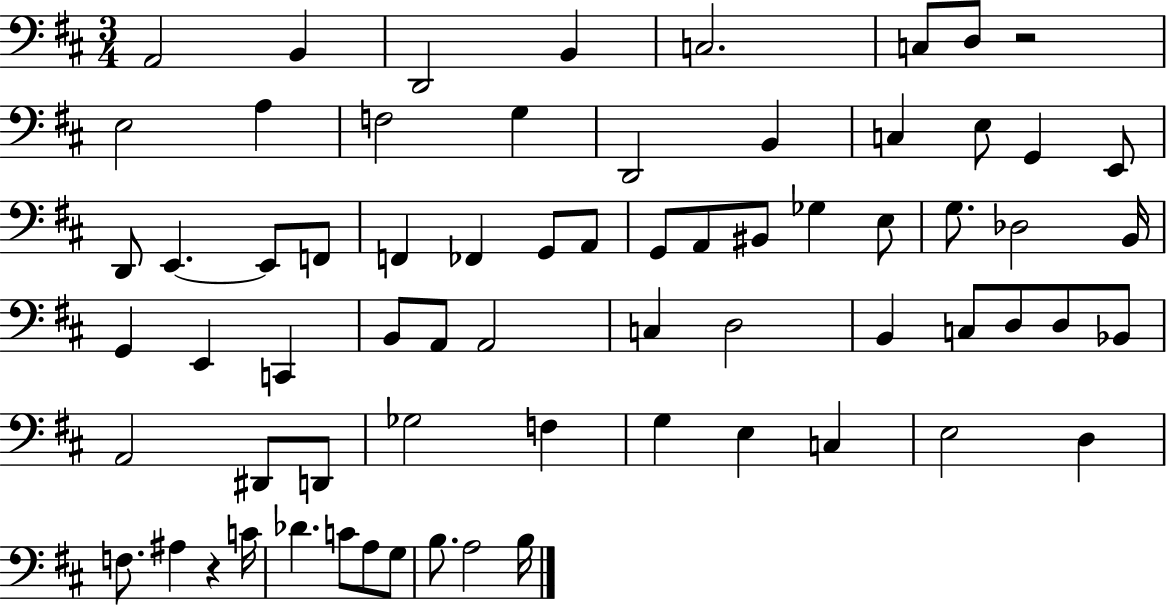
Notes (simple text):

A2/h B2/q D2/h B2/q C3/h. C3/e D3/e R/h E3/h A3/q F3/h G3/q D2/h B2/q C3/q E3/e G2/q E2/e D2/e E2/q. E2/e F2/e F2/q Fb2/q G2/e A2/e G2/e A2/e B#2/e Gb3/q E3/e G3/e. Db3/h B2/s G2/q E2/q C2/q B2/e A2/e A2/h C3/q D3/h B2/q C3/e D3/e D3/e Bb2/e A2/h D#2/e D2/e Gb3/h F3/q G3/q E3/q C3/q E3/h D3/q F3/e. A#3/q R/q C4/s Db4/q. C4/e A3/e G3/e B3/e. A3/h B3/s